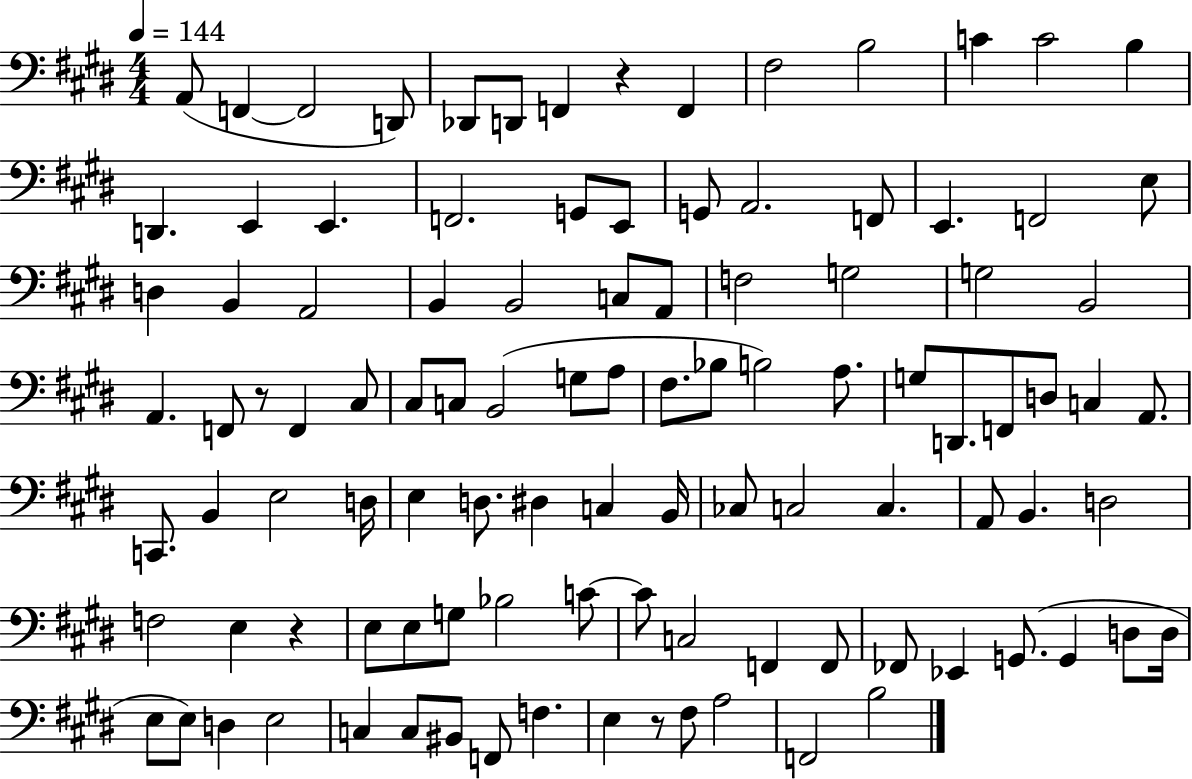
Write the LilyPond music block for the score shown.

{
  \clef bass
  \numericTimeSignature
  \time 4/4
  \key e \major
  \tempo 4 = 144
  a,8( f,4~ f,2 d,8) | des,8 d,8 f,4 r4 f,4 | fis2 b2 | c'4 c'2 b4 | \break d,4. e,4 e,4. | f,2. g,8 e,8 | g,8 a,2. f,8 | e,4. f,2 e8 | \break d4 b,4 a,2 | b,4 b,2 c8 a,8 | f2 g2 | g2 b,2 | \break a,4. f,8 r8 f,4 cis8 | cis8 c8 b,2( g8 a8 | fis8. bes8 b2) a8. | g8 d,8. f,8 d8 c4 a,8. | \break c,8. b,4 e2 d16 | e4 d8. dis4 c4 b,16 | ces8 c2 c4. | a,8 b,4. d2 | \break f2 e4 r4 | e8 e8 g8 bes2 c'8~ | c'8 c2 f,4 f,8 | fes,8 ees,4 g,8.( g,4 d8 d16 | \break e8 e8) d4 e2 | c4 c8 bis,8 f,8 f4. | e4 r8 fis8 a2 | f,2 b2 | \break \bar "|."
}